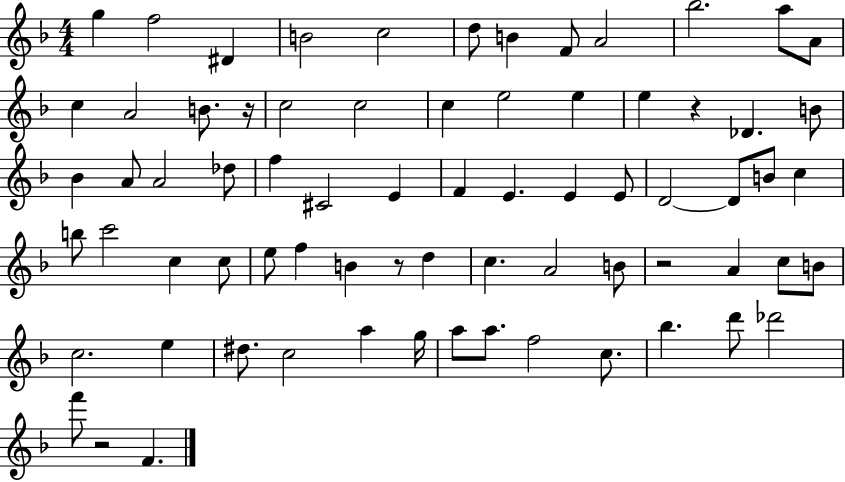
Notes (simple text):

G5/q F5/h D#4/q B4/h C5/h D5/e B4/q F4/e A4/h Bb5/h. A5/e A4/e C5/q A4/h B4/e. R/s C5/h C5/h C5/q E5/h E5/q E5/q R/q Db4/q. B4/e Bb4/q A4/e A4/h Db5/e F5/q C#4/h E4/q F4/q E4/q. E4/q E4/e D4/h D4/e B4/e C5/q B5/e C6/h C5/q C5/e E5/e F5/q B4/q R/e D5/q C5/q. A4/h B4/e R/h A4/q C5/e B4/e C5/h. E5/q D#5/e. C5/h A5/q G5/s A5/e A5/e. F5/h C5/e. Bb5/q. D6/e Db6/h F6/e R/h F4/q.